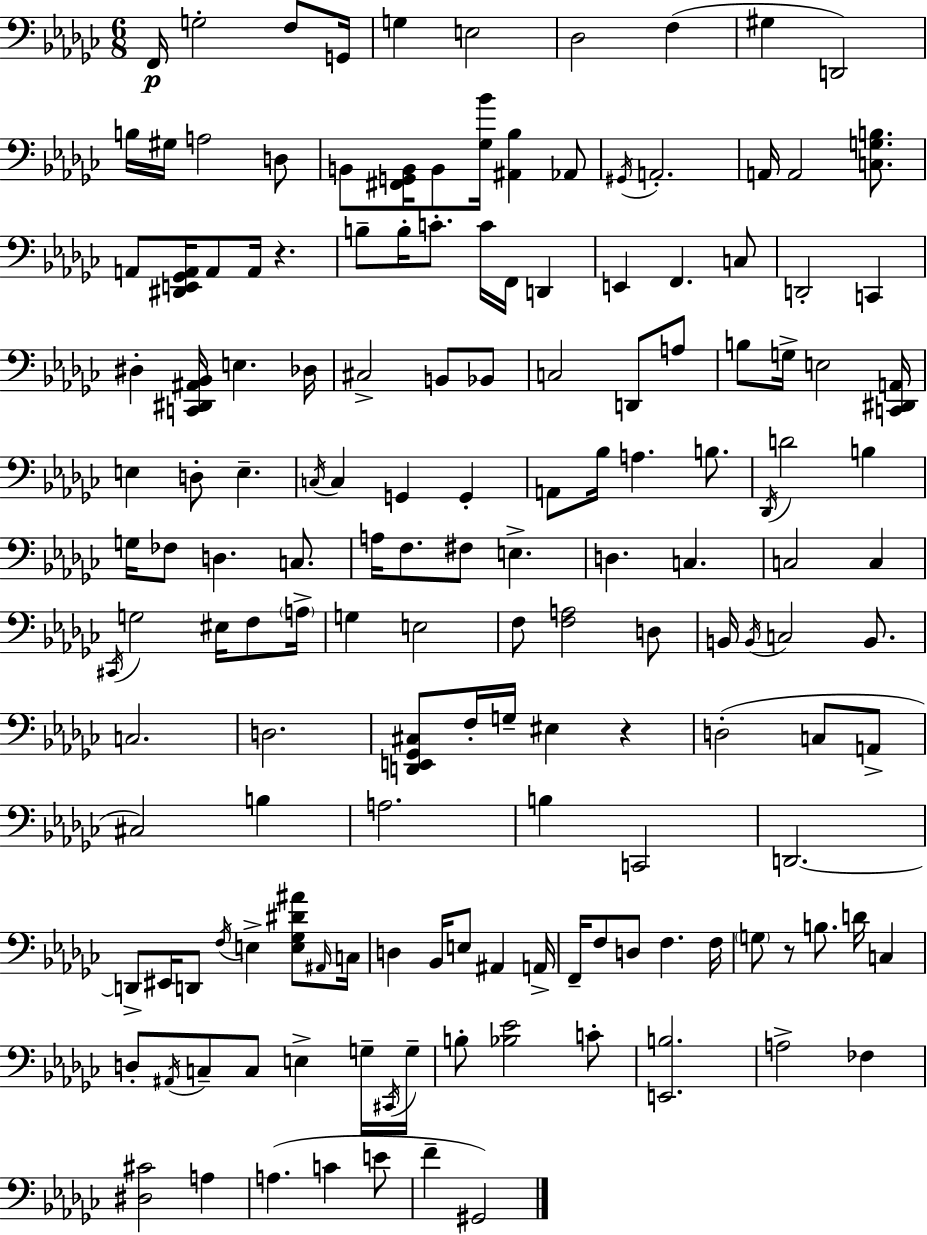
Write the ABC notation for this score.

X:1
T:
M:6/8
L:1/8
K:Ebm clef=bass
!p!F,,/2 .=G,4 F, =G,,/2 | =G,2 =E,4 | D,4 (F,2 | ^G,2 =D,,4) |
=B,/2 ^G,/2 =A,4 =D, | =B,, [^F,,=G,,=B,,]/2 =B,, [_G,_B]/2 [^A,,_B,]2 _A,, | {/^G,,/2} .=A,,6 | =A,,/2 =A,,4 [=C,=G,=B,]3/2 |
=A,, [^D,,=E,,G,,=A,,]/2 =A,, =A,,/2 z3 | !tenuto!=B, .=B,/2 .=C3/2 =C/2 F,,/2 =D,,2 | =E,,2 F,,3 =C, | .=D,,4 =C,,2 |
.^D,2 [=C,,^D,,^A,,B,,]/2 =E,3 _D,/2 | !accent!^C,4 =B,, _B,, | =C,4 =D,, =A, | =B, !accent!=G,/2 =E,4 [=C,,^D,,=A,,]/2 |
=E,2 .=D, !tenuto!=E,3 | {/=C,/2} =C,2 =G,,2 .=G,,2 | =A,, B,/2 =A,3 =B,3/2 | {/D,,/2} =D4 =B,2 |
=G,/2 _F, =D,3 =C,3/2 | =A,/2 F,3/2 ^F, !accent!=E,3 | =D,3 =C,3 | =C,4 =C,2 |
{/^C,,/2} =G,4 ^E,/2 F, !accent!=A,/2 | =G,2 =E,4 | F, [F,=A,]4 =D, | =B,,/2 {/=B,,/2} =C,4 =B,,3/2 |
=C,6 | =D,6 | [=D,,=E,,G,,^C,] .F,/2 !tenuto!=G,/2 ^E,2 z2 | (.=D,4 =C, !accent!=A,, |
^C,4) =B,2 | =A,6 | =B,2 =C,,4 | =D,,6- |
!accent!=D,, ^E,,/2 =D,, {/F,/2} !accent!=E,2 [=E,G,^D^A] {^A,,/2} =C,/2 | =D,2 B,,/2 =E, ^A,,2 !accent!=A,,/2 | !tenuto!F,,/2 F, =D, F,3 F,/2 | =G, z =B,3/2 =D/2 =C,2 |
.=D, {/^A,,/2} !tenuto!=C, =C, !accent!=E,2 !tenuto!=G,/2 {/^C,,/2} !tenuto!=G,/2 | .=B, [_B,E]4 .=C | [=E,,=B,]6 | !accent!=A,4 _F,2 |
[^D,^C]4 =A,2 | (=A,3 =C2 =E | !tenuto!F2 ^G,,4) |]